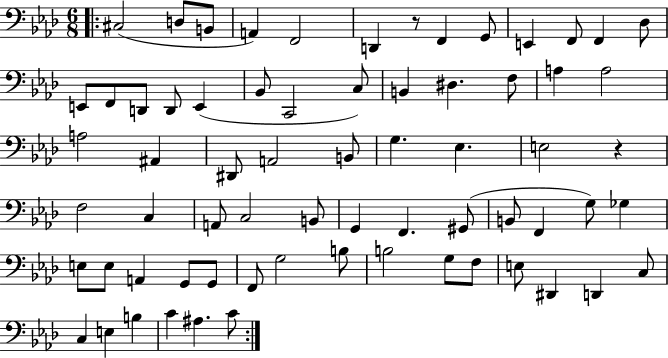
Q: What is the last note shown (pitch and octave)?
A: C4